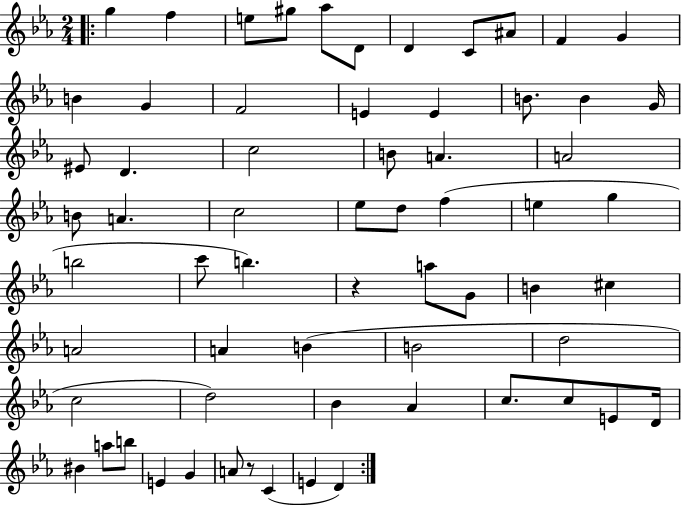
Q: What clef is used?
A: treble